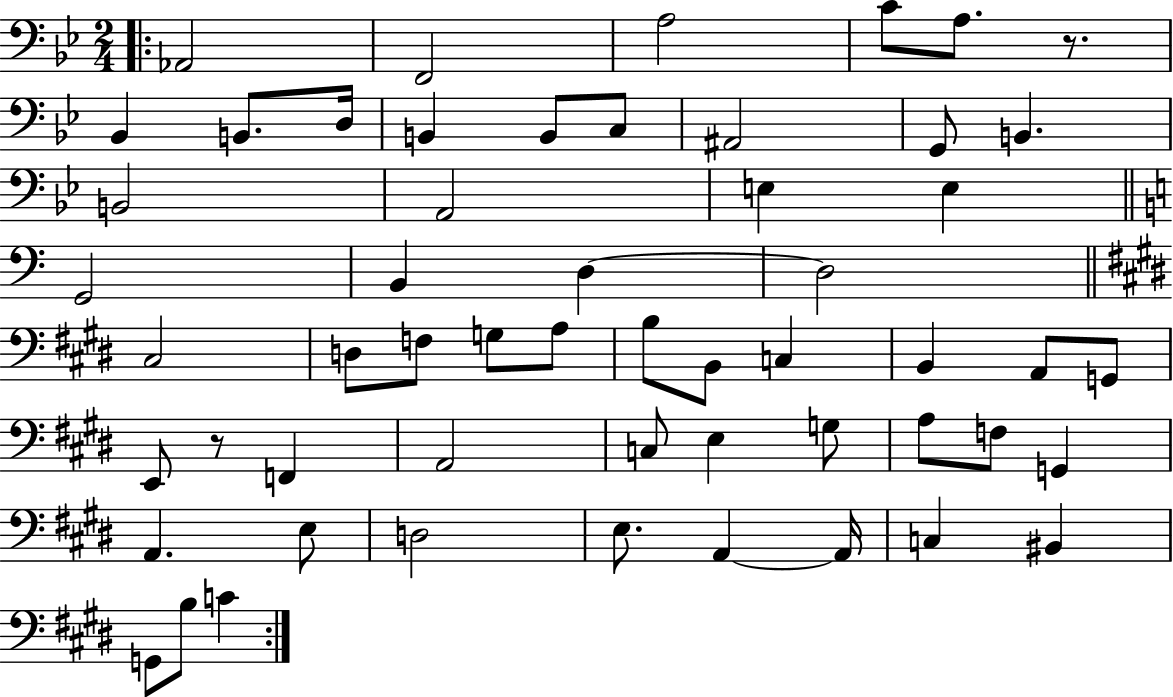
{
  \clef bass
  \numericTimeSignature
  \time 2/4
  \key bes \major
  \repeat volta 2 { \bar ".|:" aes,2 | f,2 | a2 | c'8 a8. r8. | \break bes,4 b,8. d16 | b,4 b,8 c8 | ais,2 | g,8 b,4. | \break b,2 | a,2 | e4 e4 | \bar "||" \break \key a \minor g,2 | b,4 d4~ | d2 | \bar "||" \break \key e \major cis2 | d8 f8 g8 a8 | b8 b,8 c4 | b,4 a,8 g,8 | \break e,8 r8 f,4 | a,2 | c8 e4 g8 | a8 f8 g,4 | \break a,4. e8 | d2 | e8. a,4~ a,16 | c4 bis,4 | \break g,8 b8 c'4 | }
}